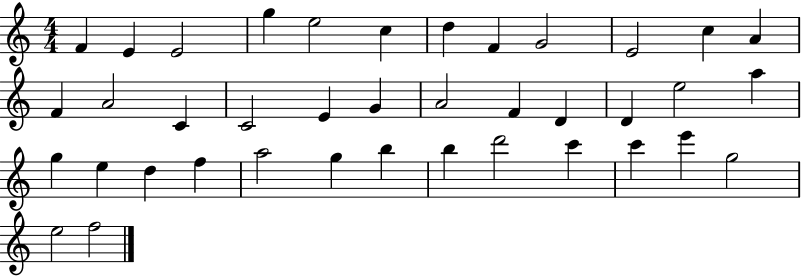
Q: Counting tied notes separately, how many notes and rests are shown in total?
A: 39